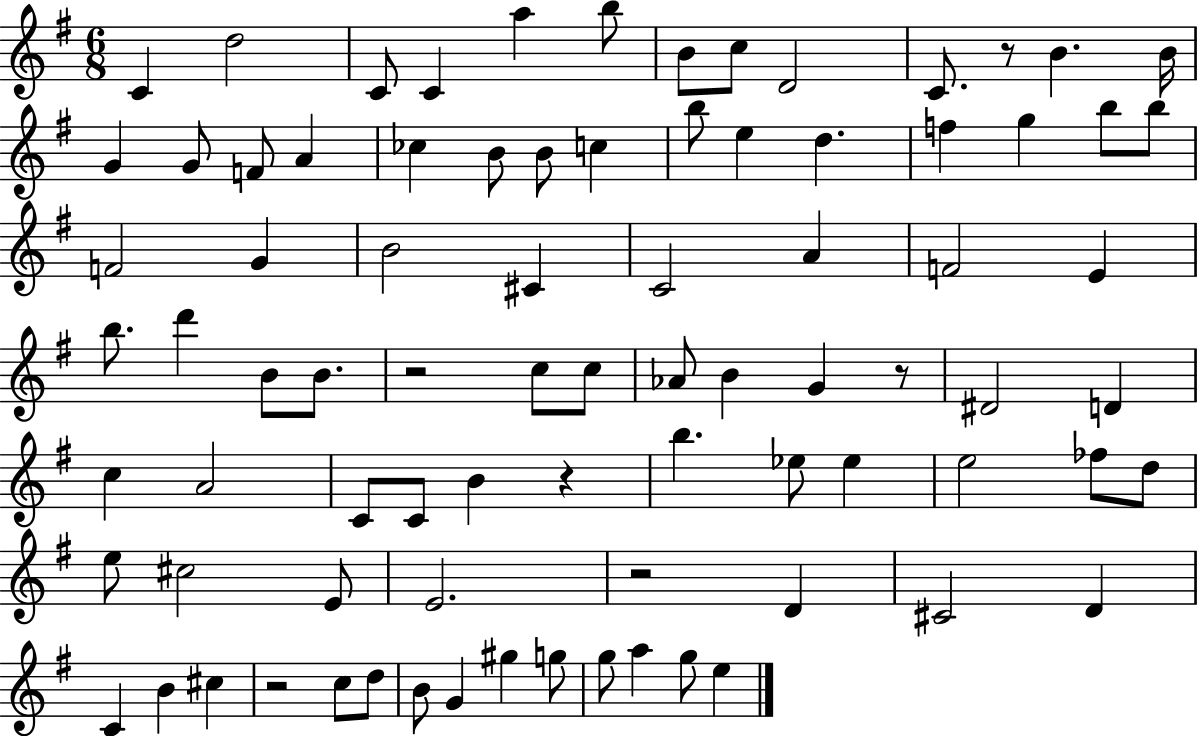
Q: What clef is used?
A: treble